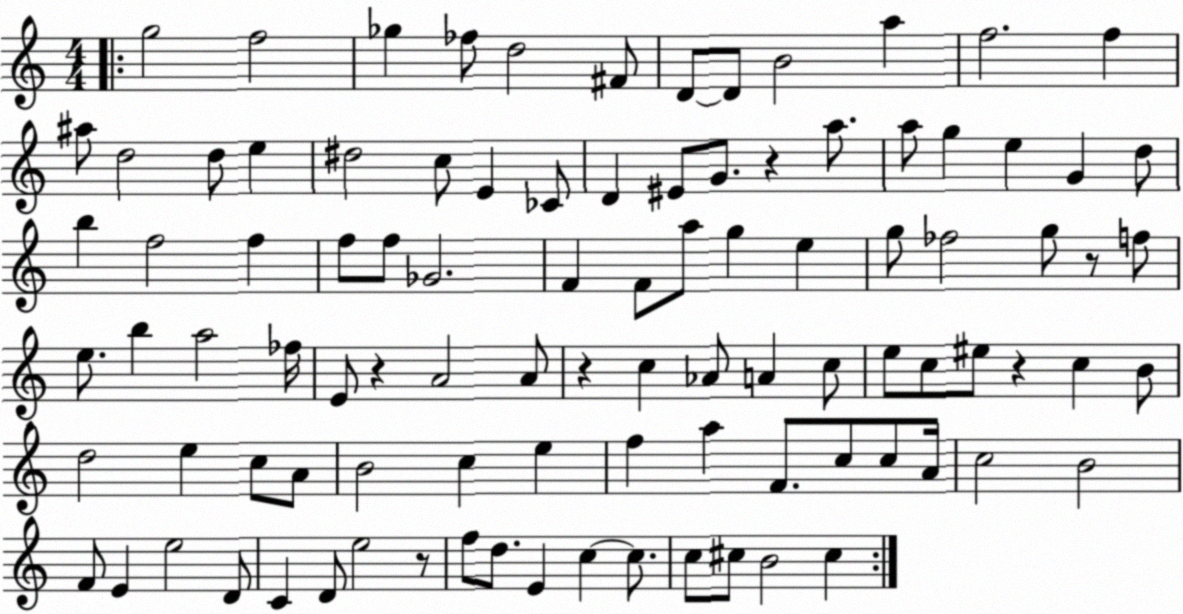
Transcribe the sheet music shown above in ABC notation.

X:1
T:
M:4/4
L:1/8
K:C
|: g4 f4 | _g2 _f d4 ^F | D- D B4 a2 | f6 f2 |
^a d4 d e2 | ^d4 c E2 _C | D2 ^E G3/2 z2 a3/2 | a g2 e2 G2 d |
b2 f4 f2 | f f _G6 | F2 F a g2 e2 | g _f4 g z =f |
e3/2 b2 a4 _f/2 | E z2 A4 A | z2 c2 _A =A2 c | e c ^e z2 c2 B |
d4 e2 c A | B4 c2 e2 | f2 a2 F3/2 c c A/2 | c4 B4 |
F E2 e4 D | C2 D e4 z | f d3/2 E2 c2- c3/2 | c ^c B4 ^c2 :|